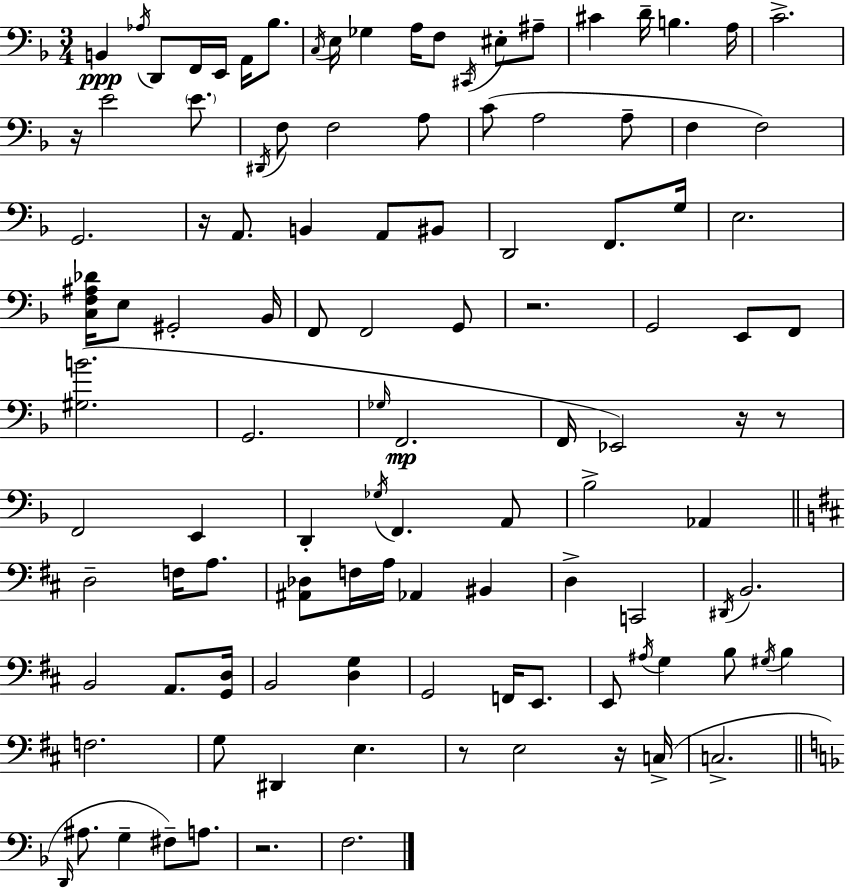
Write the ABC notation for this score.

X:1
T:
M:3/4
L:1/8
K:Dm clef=bass
!ppp!=B,,2 {/_A,/2} D,, F,,/2 E,,/2 =A,,/2 _B,3/2 | {/C,/2} E,/2 _G,2 A,/2 F, {/^C,,/2} .^E, !tenuto!^A, | ^C2 !tenuto!D/2 =B,3 A,/2 | !accent!C6 |
z/2 E4 E3/2 | {/^D,,/2} F, F,4 A, | (C A,4 !tenuto!A, | F,2 F,4) |
G,,6 | z/2 A,,3/2 =B,,2 A,, ^B,, | D,,4 F,,3/2 G,/2 | E,6 |
[C,F,^A,_D]/2 E, .^G,,4 B,,/2 | F,, F,,4 G,, | z6 | G,,4 E,, F,, |
([^G,=B]6 | G,,6 | {_G,/2} !mp!F,,6 | F,,/2 _E,,4) z/2 z |
F,,4 E,,2 | .D,,2 {/_G,/2} F,,3 A,, | !accent!B,4 _A,,2 ||
K:D clef=bass
!tenuto!D,4 =F,/2 A,3/2 | [^A,,_D,] =F,/2 =A,/2 _A,,2 ^B,,2 | !accent!D,2 =C,,4 | {/^D,,/2} B,,6 |
B,,4 A,,3/2 [G,,D,]/2 | B,,4 [D,G,]2 | G,,4 =F,,/2 E,,3/2 | E,, {/^A,/2} G,2 B, {/^G,/2} B,2 |
=F,6 | G, ^D,,2 E,3 | z E,4 z/2 (!accent!=C,/2 | !accent!=C,6 ||
K:F clef=bass
{D,,/2} ^A,3/2 !tenuto!G,2 !tenuto!^F,) =A,3/2 | z6 | F,6 |]